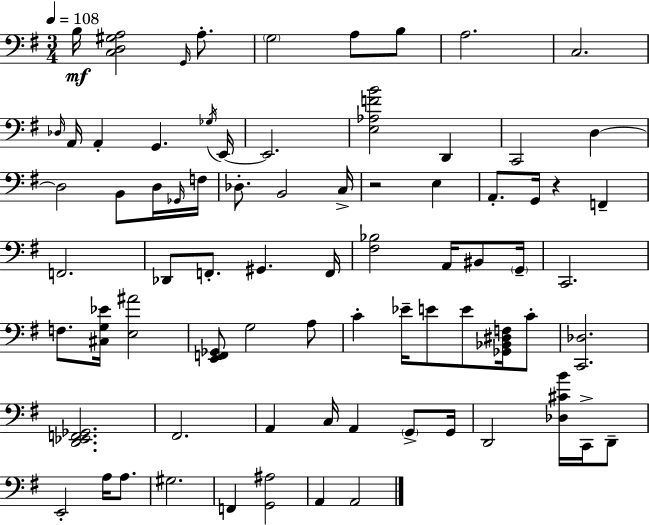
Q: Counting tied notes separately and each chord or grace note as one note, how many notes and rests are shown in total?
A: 76